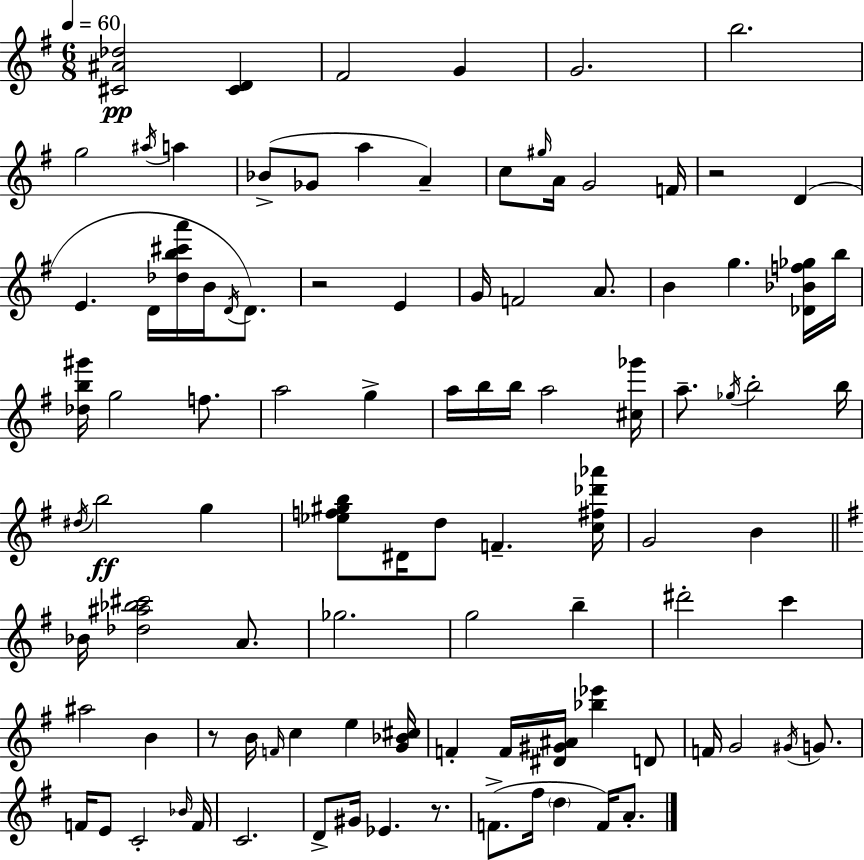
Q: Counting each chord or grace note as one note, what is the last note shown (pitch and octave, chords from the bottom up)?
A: A4